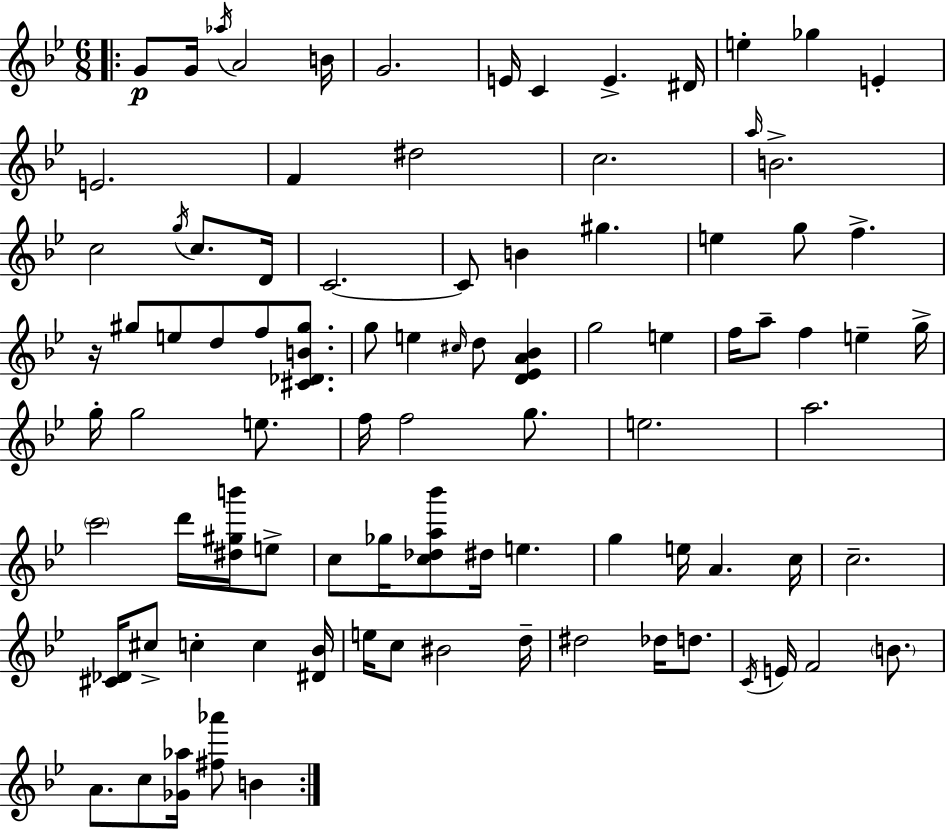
G4/e G4/s {Ab5/s} A4/h B4/s G4/h. E4/s C4/q E4/q. D#4/s E5/q Gb5/q E4/q E4/h. F4/q D#5/h C5/h. {A5/s} B4/h. C5/h {G5/s} C5/e. D4/s C4/h. C4/e B4/q G#5/q. E5/q G5/e F5/q. R/s G#5/e E5/e D5/e F5/e [C#4,Db4,B4,G#5]/e. G5/e E5/q {C#5/s} D5/e [D4,Eb4,A4,Bb4]/q G5/h E5/q F5/s A5/e F5/q E5/q G5/s G5/s G5/h E5/e. F5/s F5/h G5/e. E5/h. A5/h. C6/h D6/s [D#5,G#5,B6]/s E5/e C5/e Gb5/s [C5,Db5,A5,Bb6]/e D#5/s E5/q. G5/q E5/s A4/q. C5/s C5/h. [C#4,Db4]/s C#5/e C5/q C5/q [D#4,Bb4]/s E5/s C5/e B#4/h D5/s D#5/h Db5/s D5/e. {C4/s} E4/s F4/h B4/e. A4/e. C5/e [Gb4,Ab5]/s [F#5,Ab6]/e B4/q